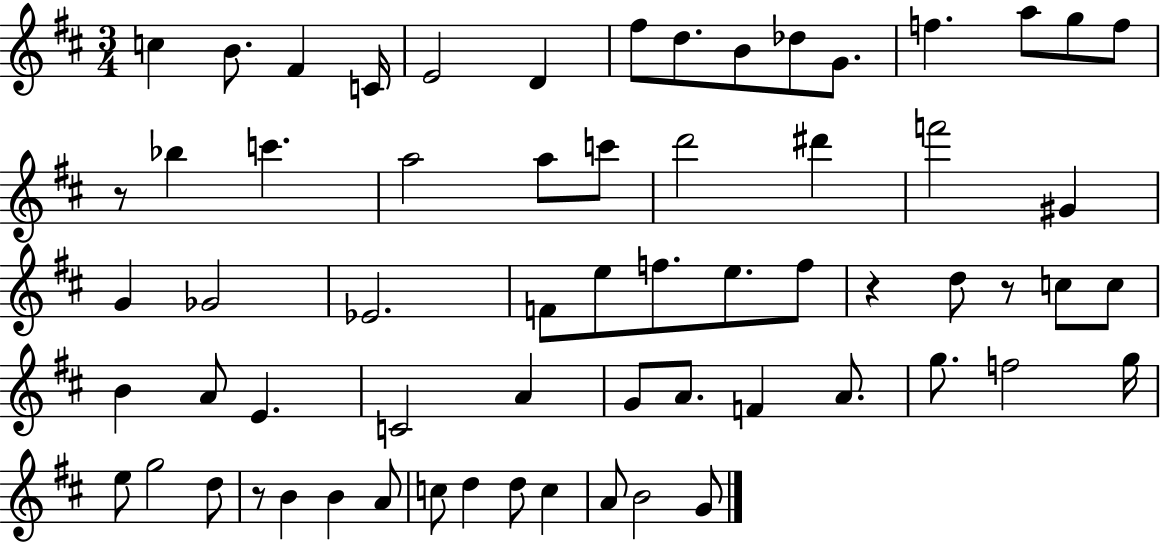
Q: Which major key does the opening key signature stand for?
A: D major